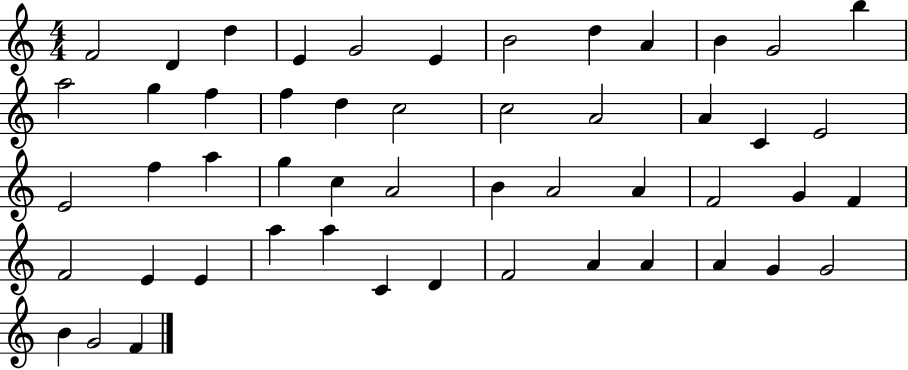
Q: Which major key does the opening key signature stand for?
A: C major